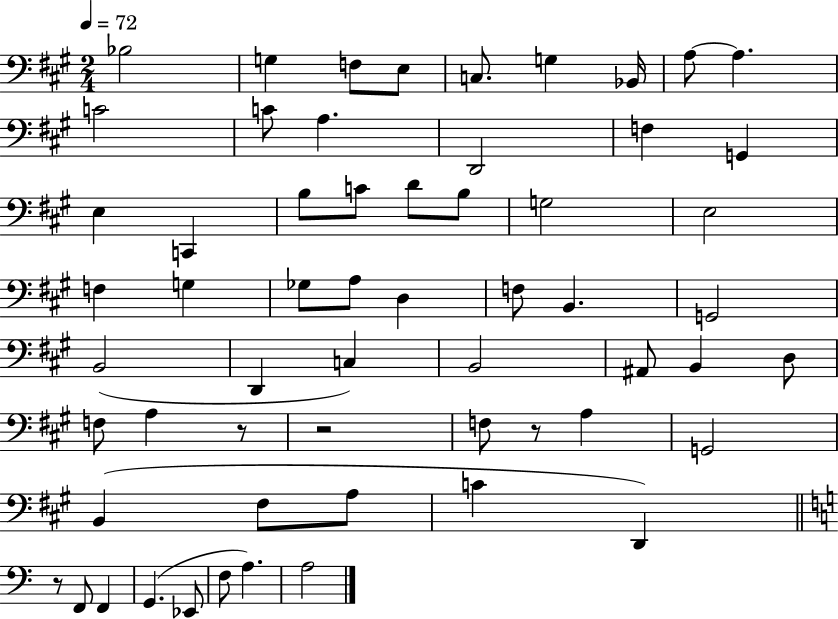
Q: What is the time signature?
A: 2/4